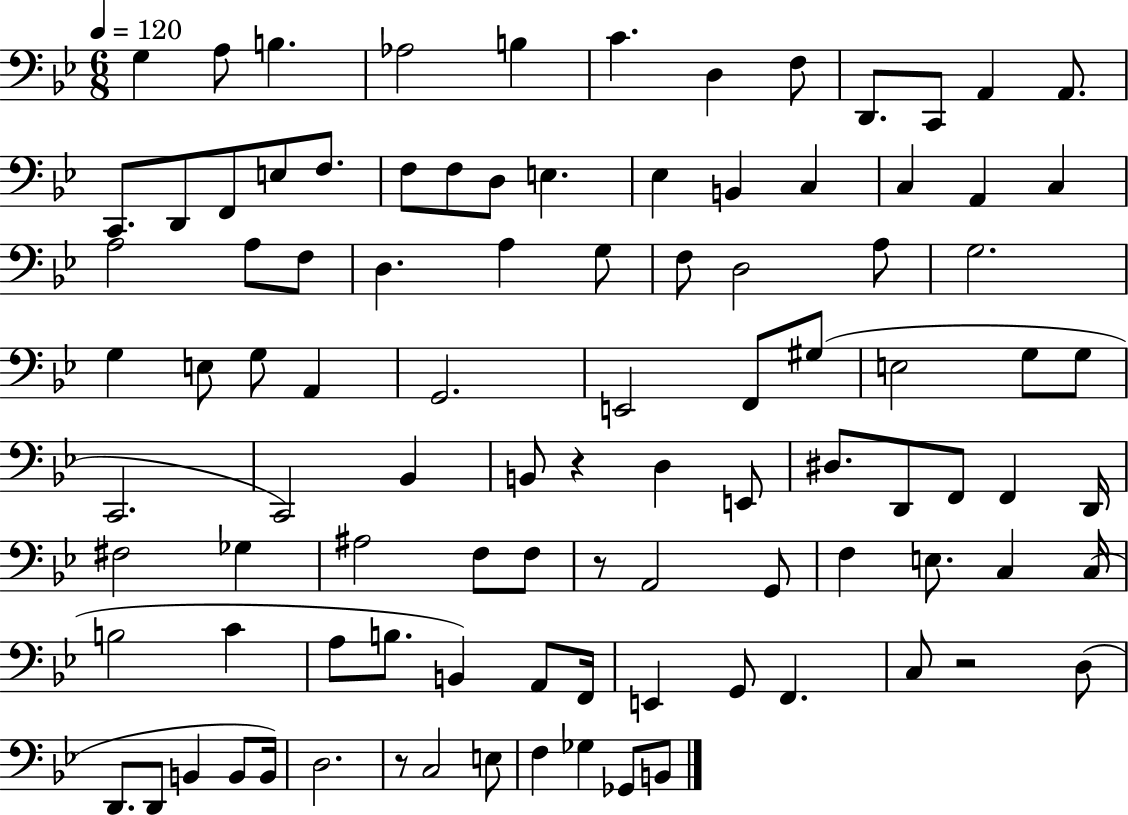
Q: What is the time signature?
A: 6/8